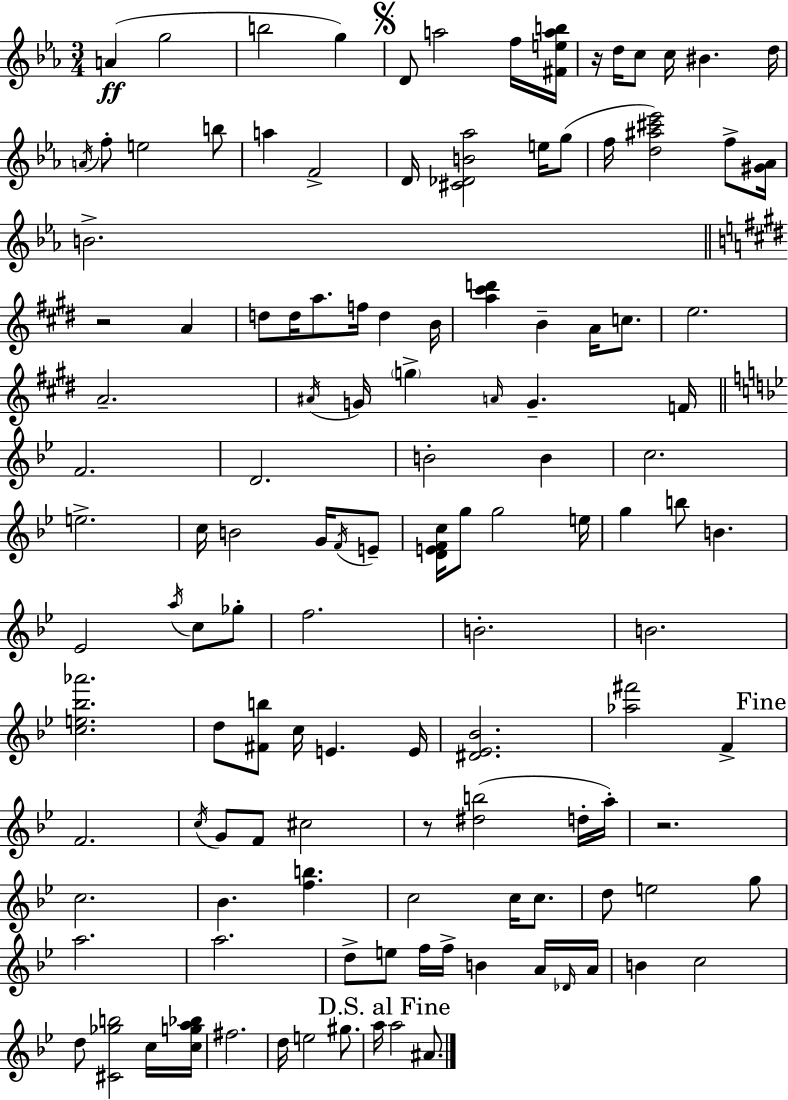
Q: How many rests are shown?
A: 4